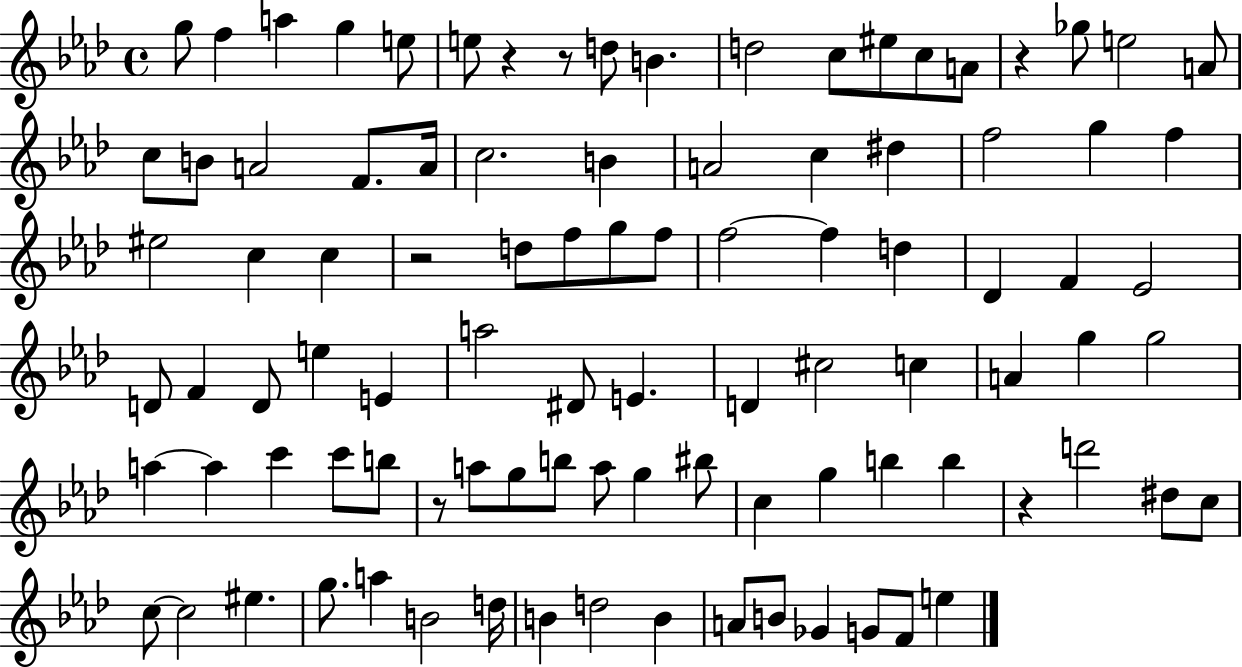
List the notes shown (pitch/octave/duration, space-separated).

G5/e F5/q A5/q G5/q E5/e E5/e R/q R/e D5/e B4/q. D5/h C5/e E#5/e C5/e A4/e R/q Gb5/e E5/h A4/e C5/e B4/e A4/h F4/e. A4/s C5/h. B4/q A4/h C5/q D#5/q F5/h G5/q F5/q E#5/h C5/q C5/q R/h D5/e F5/e G5/e F5/e F5/h F5/q D5/q Db4/q F4/q Eb4/h D4/e F4/q D4/e E5/q E4/q A5/h D#4/e E4/q. D4/q C#5/h C5/q A4/q G5/q G5/h A5/q A5/q C6/q C6/e B5/e R/e A5/e G5/e B5/e A5/e G5/q B#5/e C5/q G5/q B5/q B5/q R/q D6/h D#5/e C5/e C5/e C5/h E#5/q. G5/e. A5/q B4/h D5/s B4/q D5/h B4/q A4/e B4/e Gb4/q G4/e F4/e E5/q